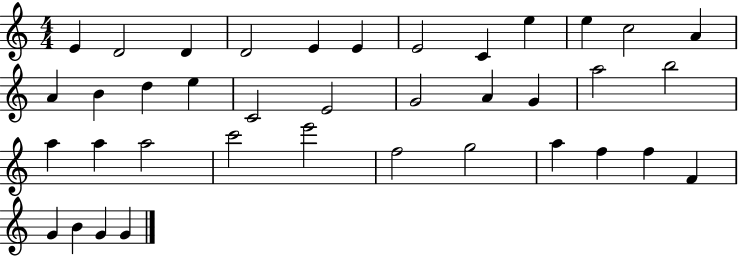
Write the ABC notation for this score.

X:1
T:
M:4/4
L:1/8
K:C
E2 D4 D2 | D4 E2 E2 | E4 C2 e2 | e2 c4 A2 |
A2 B2 d2 e2 | C4 E4 | G4 A2 G2 | a4 b4 |
a2 a2 a4 | c'4 e'4 | f4 g4 | a2 f2 f2 F2 |
G2 B2 G2 G2 |]